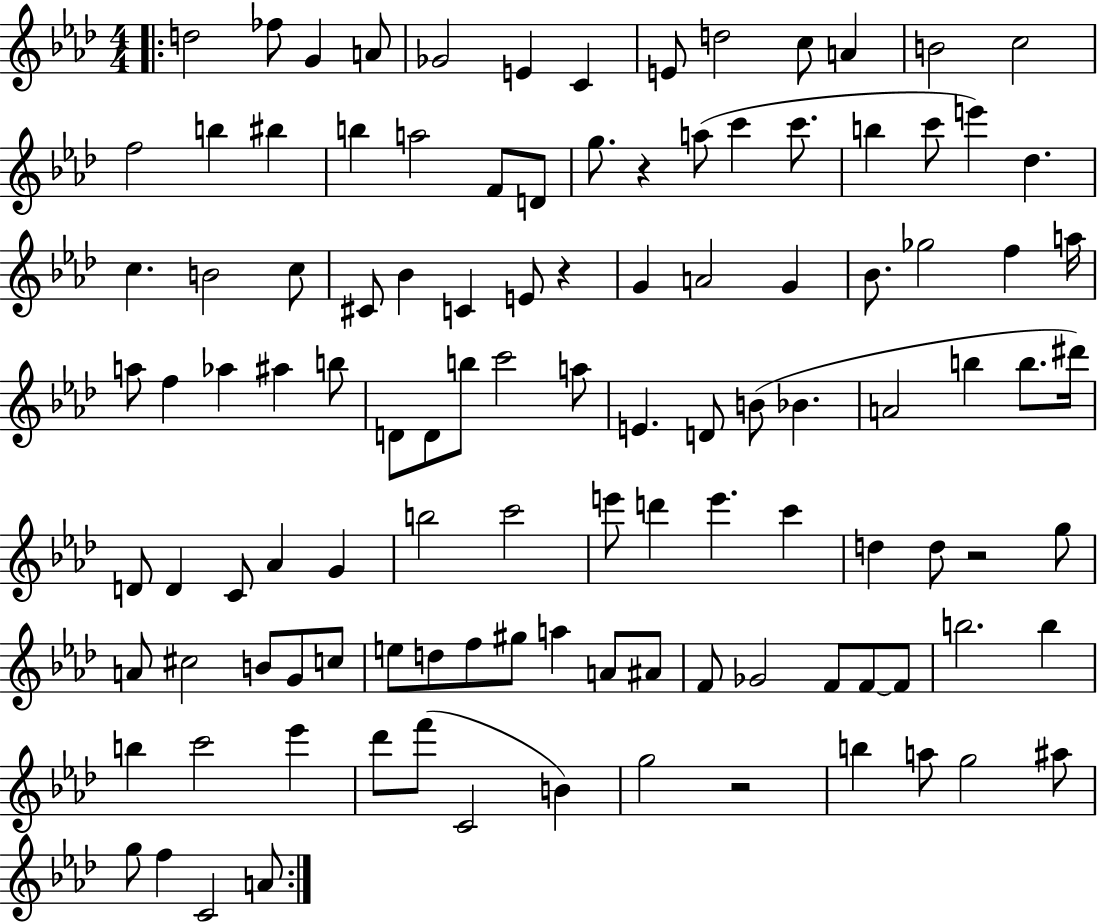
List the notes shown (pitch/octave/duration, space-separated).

D5/h Fb5/e G4/q A4/e Gb4/h E4/q C4/q E4/e D5/h C5/e A4/q B4/h C5/h F5/h B5/q B#5/q B5/q A5/h F4/e D4/e G5/e. R/q A5/e C6/q C6/e. B5/q C6/e E6/q Db5/q. C5/q. B4/h C5/e C#4/e Bb4/q C4/q E4/e R/q G4/q A4/h G4/q Bb4/e. Gb5/h F5/q A5/s A5/e F5/q Ab5/q A#5/q B5/e D4/e D4/e B5/e C6/h A5/e E4/q. D4/e B4/e Bb4/q. A4/h B5/q B5/e. D#6/s D4/e D4/q C4/e Ab4/q G4/q B5/h C6/h E6/e D6/q E6/q. C6/q D5/q D5/e R/h G5/e A4/e C#5/h B4/e G4/e C5/e E5/e D5/e F5/e G#5/e A5/q A4/e A#4/e F4/e Gb4/h F4/e F4/e F4/e B5/h. B5/q B5/q C6/h Eb6/q Db6/e F6/e C4/h B4/q G5/h R/h B5/q A5/e G5/h A#5/e G5/e F5/q C4/h A4/e